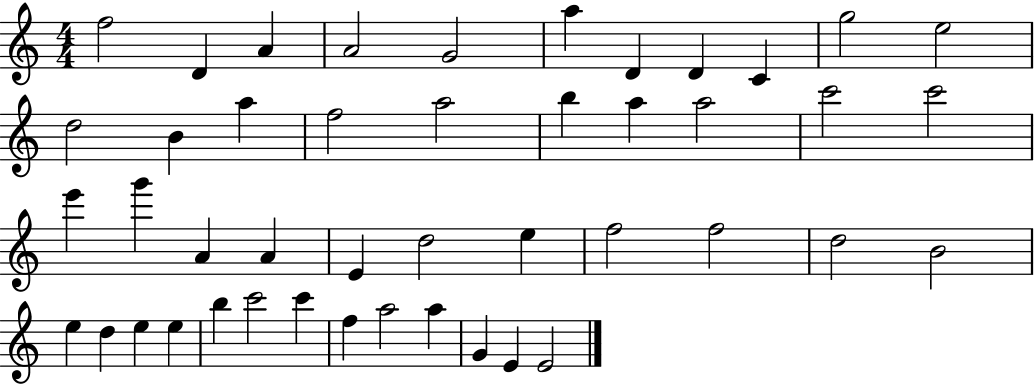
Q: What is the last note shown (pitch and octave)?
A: E4